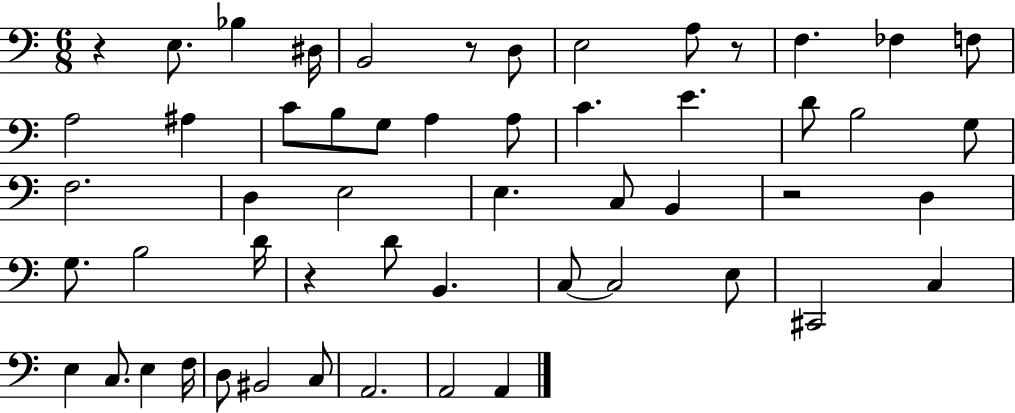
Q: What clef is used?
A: bass